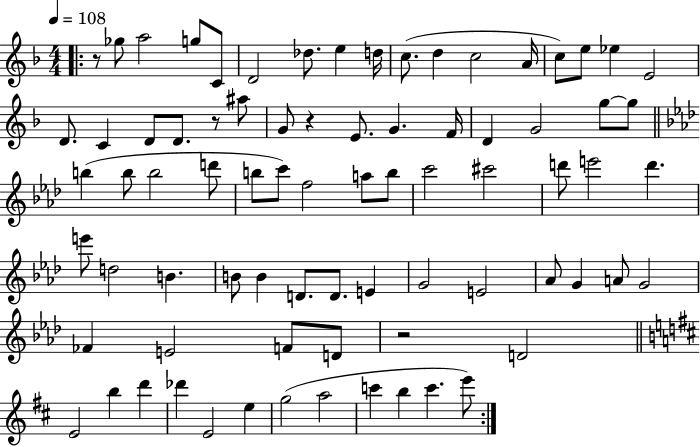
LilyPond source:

{
  \clef treble
  \numericTimeSignature
  \time 4/4
  \key f \major
  \tempo 4 = 108
  \repeat volta 2 { \bar ".|:" r8 ges''8 a''2 g''8 c'8 | d'2 des''8. e''4 d''16 | c''8.( d''4 c''2 a'16 | c''8) e''8 ees''4 e'2 | \break d'8. c'4 d'8 d'8. r8 ais''8 | g'8 r4 e'8. g'4. f'16 | d'4 g'2 g''8~ g''8 | \bar "||" \break \key aes \major b''4( b''8 b''2 d'''8 | b''8 c'''8) f''2 a''8 b''8 | c'''2 cis'''2 | d'''8 e'''2 d'''4. | \break e'''8 d''2 b'4. | b'8 b'4 d'8. d'8. e'4 | g'2 e'2 | aes'8 g'4 a'8 g'2 | \break fes'4 e'2 f'8 d'8 | r2 d'2 | \bar "||" \break \key d \major e'2 b''4 d'''4 | des'''4 e'2 e''4 | g''2( a''2 | c'''4 b''4 c'''4. e'''8) | \break }
}